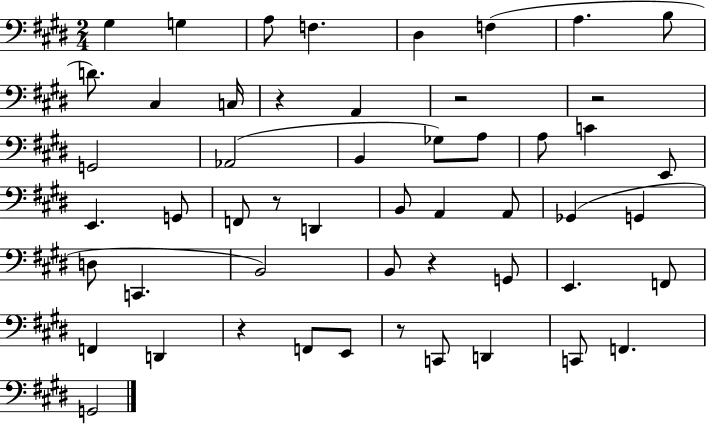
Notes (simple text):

G#3/q G3/q A3/e F3/q. D#3/q F3/q A3/q. B3/e D4/e. C#3/q C3/s R/q A2/q R/h R/h G2/h Ab2/h B2/q Gb3/e A3/e A3/e C4/q E2/e E2/q. G2/e F2/e R/e D2/q B2/e A2/q A2/e Gb2/q G2/q D3/e C2/q. B2/h B2/e R/q G2/e E2/q. F2/e F2/q D2/q R/q F2/e E2/e R/e C2/e D2/q C2/e F2/q. G2/h